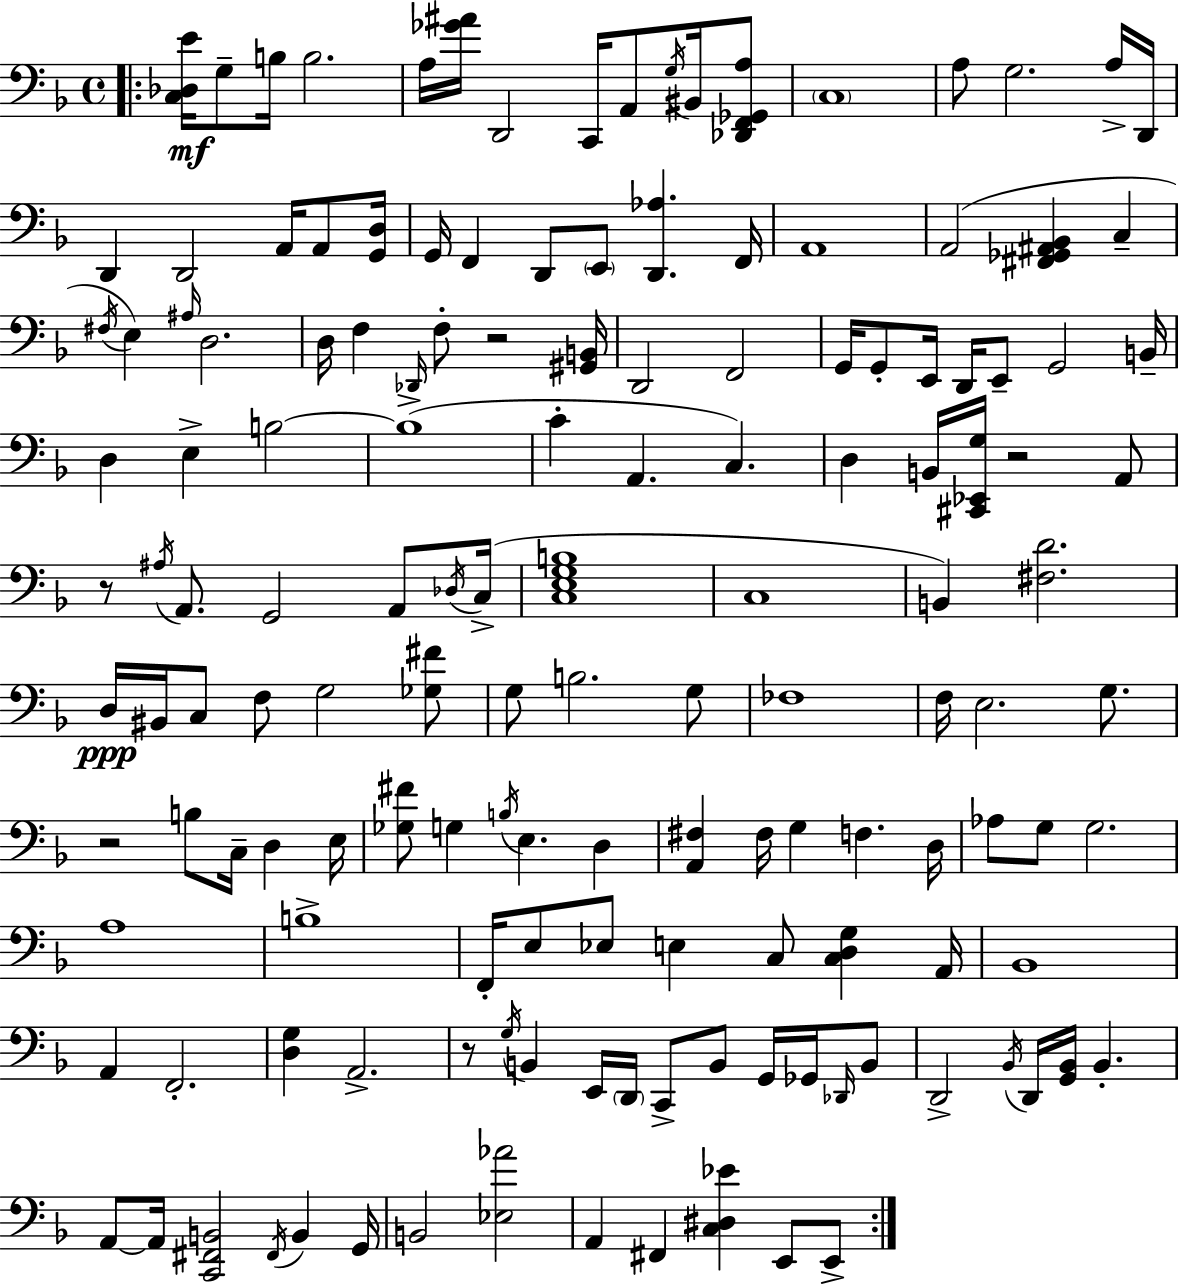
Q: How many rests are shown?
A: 5